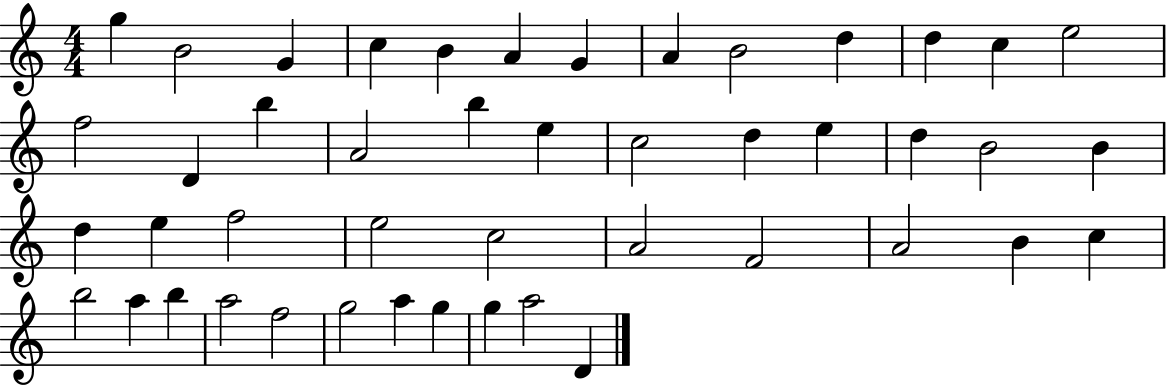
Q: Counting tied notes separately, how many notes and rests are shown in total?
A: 46